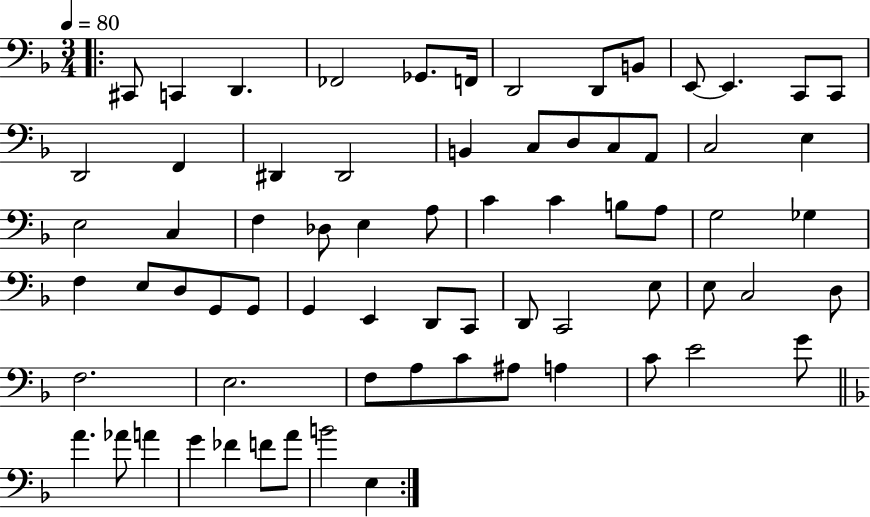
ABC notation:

X:1
T:
M:3/4
L:1/8
Q:1/4=80
K:F clef=bass
|: ^C,, =C,,2 D,,3 | _F,,4 _G,,3/2 =F,,/2 | D,,4 D,, =B,, | E,,- E,,3 C,, C,, |
D,,4 F,,2 | ^D,,2 ^D,,4 | =B,,2 C, D, C, A,, | C,4 E,2 |
E,4 C,2 | F,2 _D, E,2 A, | C2 C2 =B, A, | G,4 _G,2 |
F,2 E, D, G,, G,, | G,,2 E,,2 D,, C,, | D,, C,,4 E, | E, C,4 D, |
F,6 | E,6 | F, A, C ^A, =A,2 | C E4 G ||
K:F clef=bass
A3 _A =A2 | G2 _F2 =F A | =B4 E,2 :|